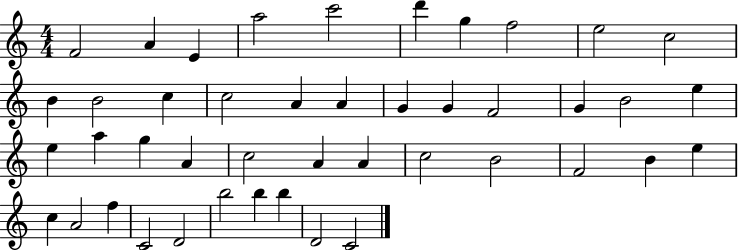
X:1
T:
M:4/4
L:1/8
K:C
F4 A2 E2 | a4 c'4 | d'2 g2 f4 | e4 c4 |
B2 B4 c2 | c4 A2 A2 | G2 G2 F4 | G2 B4 e2 |
e2 a2 g2 A2 | c4 A2 A2 | c4 B4 | F4 B2 e2 |
c2 A4 f2 | C4 D4 | b4 b2 b2 | D4 C4 |]